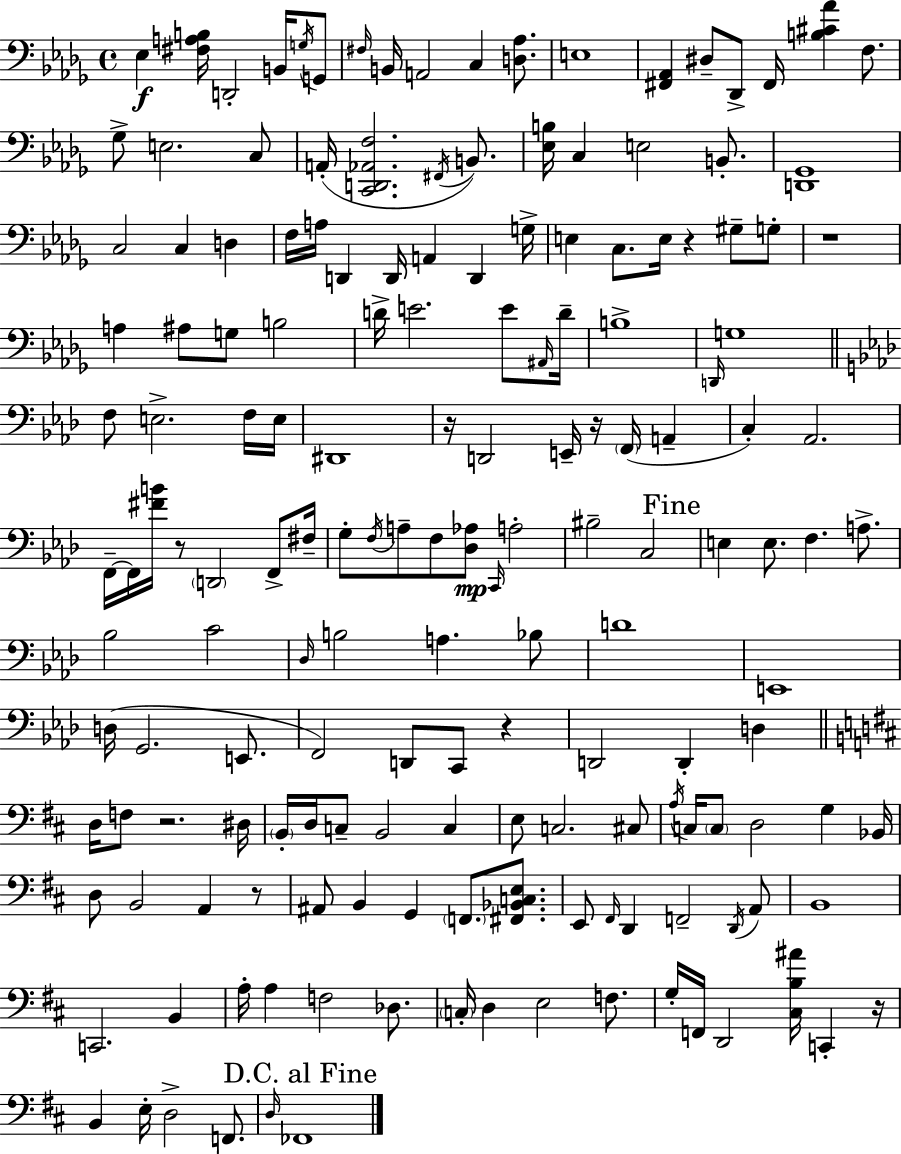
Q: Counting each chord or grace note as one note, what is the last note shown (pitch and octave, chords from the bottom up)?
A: Fb2